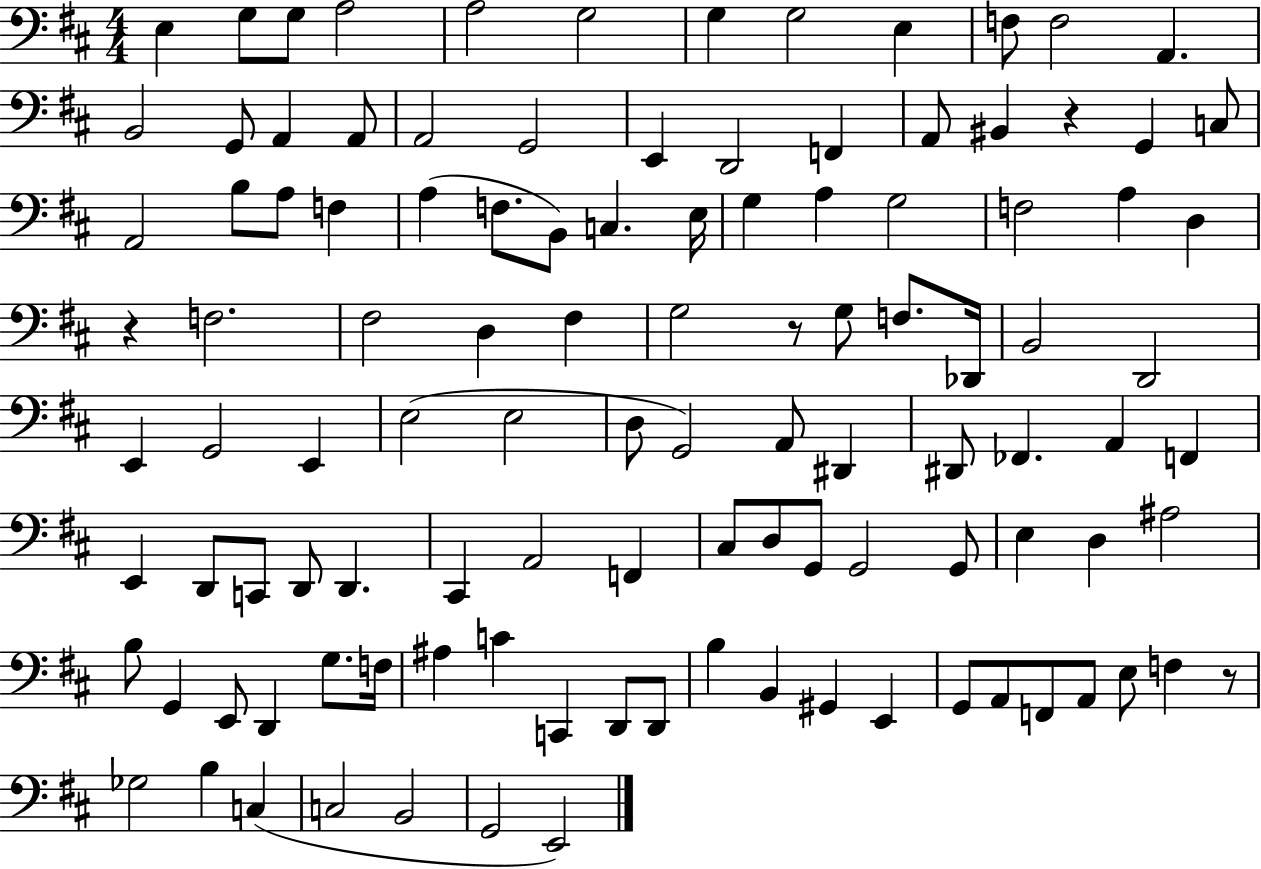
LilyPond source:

{
  \clef bass
  \numericTimeSignature
  \time 4/4
  \key d \major
  e4 g8 g8 a2 | a2 g2 | g4 g2 e4 | f8 f2 a,4. | \break b,2 g,8 a,4 a,8 | a,2 g,2 | e,4 d,2 f,4 | a,8 bis,4 r4 g,4 c8 | \break a,2 b8 a8 f4 | a4( f8. b,8) c4. e16 | g4 a4 g2 | f2 a4 d4 | \break r4 f2. | fis2 d4 fis4 | g2 r8 g8 f8. des,16 | b,2 d,2 | \break e,4 g,2 e,4 | e2( e2 | d8 g,2) a,8 dis,4 | dis,8 fes,4. a,4 f,4 | \break e,4 d,8 c,8 d,8 d,4. | cis,4 a,2 f,4 | cis8 d8 g,8 g,2 g,8 | e4 d4 ais2 | \break b8 g,4 e,8 d,4 g8. f16 | ais4 c'4 c,4 d,8 d,8 | b4 b,4 gis,4 e,4 | g,8 a,8 f,8 a,8 e8 f4 r8 | \break ges2 b4 c4( | c2 b,2 | g,2 e,2) | \bar "|."
}